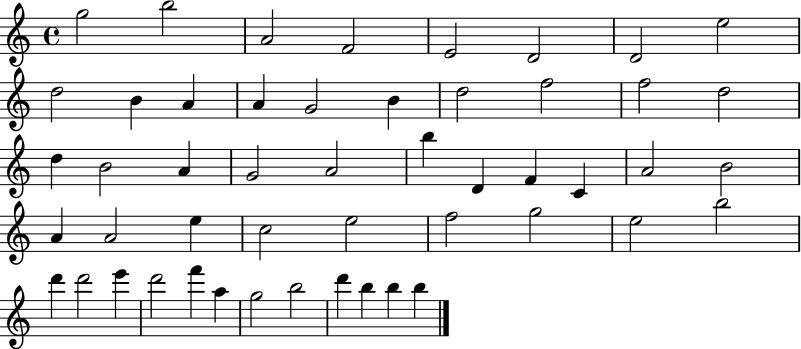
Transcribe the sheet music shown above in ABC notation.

X:1
T:
M:C
L:1/8
K:C
g4 b4 | A4 F4 | E4 D4 | D4 e4 |
d4 B2 A2 | A2 G4 B2 | d4 f4 | f4 d4 |
d2 B4 A2 | G4 A4 | b2 D2 F2 C2 | A4 B4 |
A2 A4 e2 | c4 e4 | f4 g4 | e4 b4 |
d'2 d'4 e'2 | d'4 f'2 a2 | g4 b4 | d'2 b2 b2 b2 |]